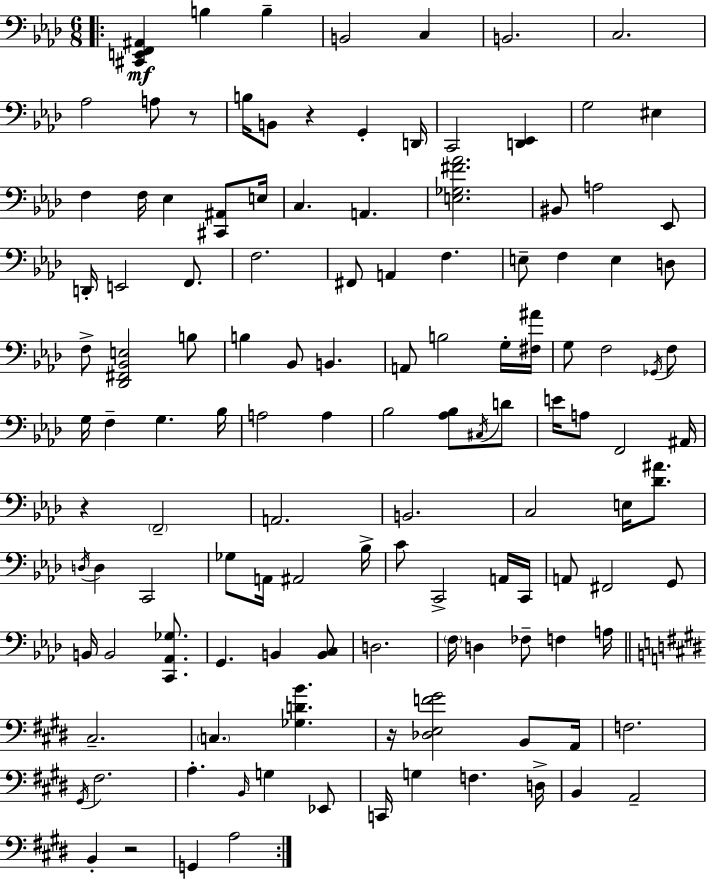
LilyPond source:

{
  \clef bass
  \numericTimeSignature
  \time 6/8
  \key aes \major
  \repeat volta 2 { \bar ".|:" <cis, e, f, ais,>4\mf b4 b4-- | b,2 c4 | b,2. | c2. | \break aes2 a8 r8 | b16 b,8 r4 g,4-. d,16 | c,2 <d, ees,>4 | g2 eis4 | \break f4 f16 ees4 <cis, ais,>8 e16 | c4. a,4. | <e ges fis' aes'>2. | bis,8 a2 ees,8 | \break d,16-. e,2 f,8. | f2. | fis,8 a,4 f4. | e8-- f4 e4 d8 | \break f8-> <des, fis, bes, e>2 b8 | b4 bes,8 b,4. | a,8 b2 g16-. <fis ais'>16 | g8 f2 \acciaccatura { ges,16 } f8 | \break g16 f4-- g4. bes16 | a2 a4 | bes2 <aes bes>8 \acciaccatura { cis16 } d'8 | e'16 a8 f,2 ais,16 | \break r4 \parenthesize f,2-- | a,2. | b,2. | c2 e16 <des' ais'>8. | \break \acciaccatura { d16 } d4 c,2 | ges8 a,16 ais,2 bes16-> | c'8 c,2-> a,16 c,16 | a,8 fis,2 g,8 | \break b,16 b,2 <c, aes, ges>8. | g,4. b,4 <b, c>8 | d2. | \parenthesize f16 d4 fes8-- f4 a16 | \break \bar "||" \break \key e \major cis2.-- | \parenthesize c4. <ges d' b'>4. | r16 <des e f' gis'>2 b,8 a,16 | f2. | \break \acciaccatura { gis,16 } fis2. | a4.-. \grace { b,16 } g4 ees,8 | c,16 g4 f4. d16-> | b,4 a,2-- | \break b,4-. r2 | g,4 a2 | }
}